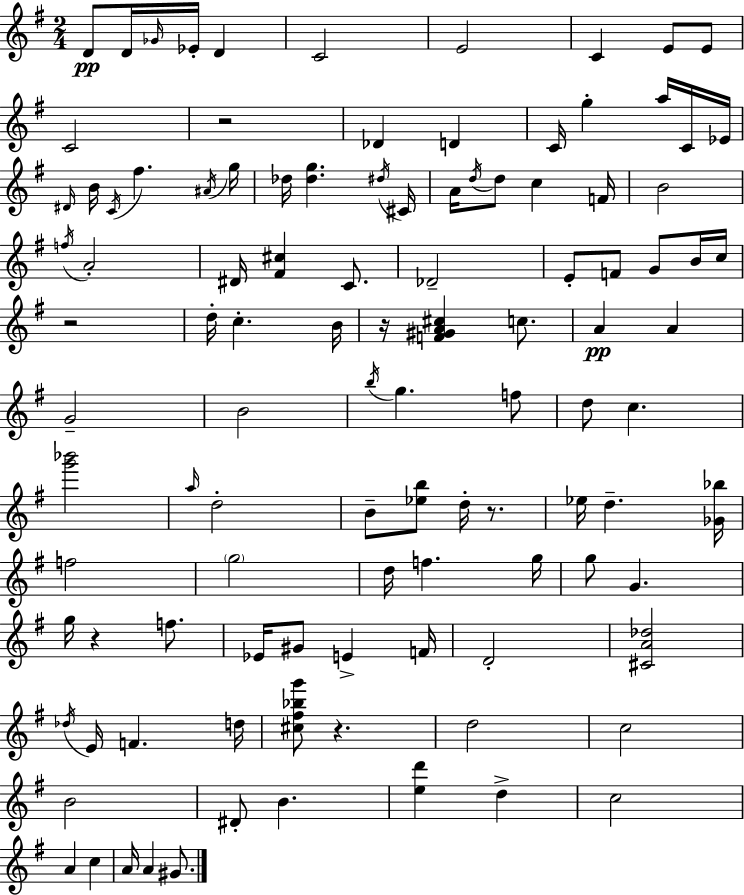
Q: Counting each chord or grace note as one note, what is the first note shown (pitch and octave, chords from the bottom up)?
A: D4